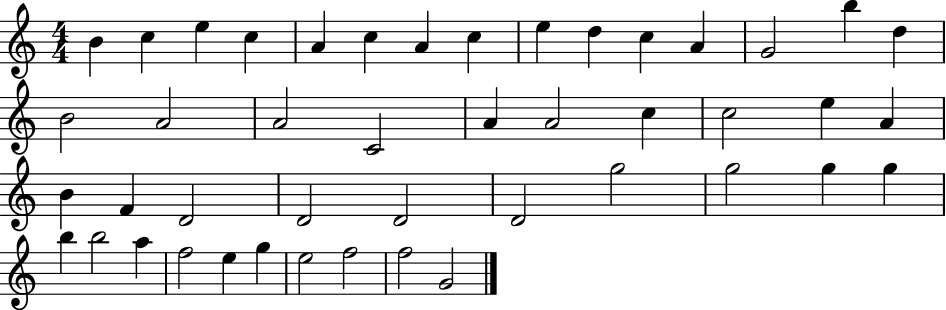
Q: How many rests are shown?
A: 0